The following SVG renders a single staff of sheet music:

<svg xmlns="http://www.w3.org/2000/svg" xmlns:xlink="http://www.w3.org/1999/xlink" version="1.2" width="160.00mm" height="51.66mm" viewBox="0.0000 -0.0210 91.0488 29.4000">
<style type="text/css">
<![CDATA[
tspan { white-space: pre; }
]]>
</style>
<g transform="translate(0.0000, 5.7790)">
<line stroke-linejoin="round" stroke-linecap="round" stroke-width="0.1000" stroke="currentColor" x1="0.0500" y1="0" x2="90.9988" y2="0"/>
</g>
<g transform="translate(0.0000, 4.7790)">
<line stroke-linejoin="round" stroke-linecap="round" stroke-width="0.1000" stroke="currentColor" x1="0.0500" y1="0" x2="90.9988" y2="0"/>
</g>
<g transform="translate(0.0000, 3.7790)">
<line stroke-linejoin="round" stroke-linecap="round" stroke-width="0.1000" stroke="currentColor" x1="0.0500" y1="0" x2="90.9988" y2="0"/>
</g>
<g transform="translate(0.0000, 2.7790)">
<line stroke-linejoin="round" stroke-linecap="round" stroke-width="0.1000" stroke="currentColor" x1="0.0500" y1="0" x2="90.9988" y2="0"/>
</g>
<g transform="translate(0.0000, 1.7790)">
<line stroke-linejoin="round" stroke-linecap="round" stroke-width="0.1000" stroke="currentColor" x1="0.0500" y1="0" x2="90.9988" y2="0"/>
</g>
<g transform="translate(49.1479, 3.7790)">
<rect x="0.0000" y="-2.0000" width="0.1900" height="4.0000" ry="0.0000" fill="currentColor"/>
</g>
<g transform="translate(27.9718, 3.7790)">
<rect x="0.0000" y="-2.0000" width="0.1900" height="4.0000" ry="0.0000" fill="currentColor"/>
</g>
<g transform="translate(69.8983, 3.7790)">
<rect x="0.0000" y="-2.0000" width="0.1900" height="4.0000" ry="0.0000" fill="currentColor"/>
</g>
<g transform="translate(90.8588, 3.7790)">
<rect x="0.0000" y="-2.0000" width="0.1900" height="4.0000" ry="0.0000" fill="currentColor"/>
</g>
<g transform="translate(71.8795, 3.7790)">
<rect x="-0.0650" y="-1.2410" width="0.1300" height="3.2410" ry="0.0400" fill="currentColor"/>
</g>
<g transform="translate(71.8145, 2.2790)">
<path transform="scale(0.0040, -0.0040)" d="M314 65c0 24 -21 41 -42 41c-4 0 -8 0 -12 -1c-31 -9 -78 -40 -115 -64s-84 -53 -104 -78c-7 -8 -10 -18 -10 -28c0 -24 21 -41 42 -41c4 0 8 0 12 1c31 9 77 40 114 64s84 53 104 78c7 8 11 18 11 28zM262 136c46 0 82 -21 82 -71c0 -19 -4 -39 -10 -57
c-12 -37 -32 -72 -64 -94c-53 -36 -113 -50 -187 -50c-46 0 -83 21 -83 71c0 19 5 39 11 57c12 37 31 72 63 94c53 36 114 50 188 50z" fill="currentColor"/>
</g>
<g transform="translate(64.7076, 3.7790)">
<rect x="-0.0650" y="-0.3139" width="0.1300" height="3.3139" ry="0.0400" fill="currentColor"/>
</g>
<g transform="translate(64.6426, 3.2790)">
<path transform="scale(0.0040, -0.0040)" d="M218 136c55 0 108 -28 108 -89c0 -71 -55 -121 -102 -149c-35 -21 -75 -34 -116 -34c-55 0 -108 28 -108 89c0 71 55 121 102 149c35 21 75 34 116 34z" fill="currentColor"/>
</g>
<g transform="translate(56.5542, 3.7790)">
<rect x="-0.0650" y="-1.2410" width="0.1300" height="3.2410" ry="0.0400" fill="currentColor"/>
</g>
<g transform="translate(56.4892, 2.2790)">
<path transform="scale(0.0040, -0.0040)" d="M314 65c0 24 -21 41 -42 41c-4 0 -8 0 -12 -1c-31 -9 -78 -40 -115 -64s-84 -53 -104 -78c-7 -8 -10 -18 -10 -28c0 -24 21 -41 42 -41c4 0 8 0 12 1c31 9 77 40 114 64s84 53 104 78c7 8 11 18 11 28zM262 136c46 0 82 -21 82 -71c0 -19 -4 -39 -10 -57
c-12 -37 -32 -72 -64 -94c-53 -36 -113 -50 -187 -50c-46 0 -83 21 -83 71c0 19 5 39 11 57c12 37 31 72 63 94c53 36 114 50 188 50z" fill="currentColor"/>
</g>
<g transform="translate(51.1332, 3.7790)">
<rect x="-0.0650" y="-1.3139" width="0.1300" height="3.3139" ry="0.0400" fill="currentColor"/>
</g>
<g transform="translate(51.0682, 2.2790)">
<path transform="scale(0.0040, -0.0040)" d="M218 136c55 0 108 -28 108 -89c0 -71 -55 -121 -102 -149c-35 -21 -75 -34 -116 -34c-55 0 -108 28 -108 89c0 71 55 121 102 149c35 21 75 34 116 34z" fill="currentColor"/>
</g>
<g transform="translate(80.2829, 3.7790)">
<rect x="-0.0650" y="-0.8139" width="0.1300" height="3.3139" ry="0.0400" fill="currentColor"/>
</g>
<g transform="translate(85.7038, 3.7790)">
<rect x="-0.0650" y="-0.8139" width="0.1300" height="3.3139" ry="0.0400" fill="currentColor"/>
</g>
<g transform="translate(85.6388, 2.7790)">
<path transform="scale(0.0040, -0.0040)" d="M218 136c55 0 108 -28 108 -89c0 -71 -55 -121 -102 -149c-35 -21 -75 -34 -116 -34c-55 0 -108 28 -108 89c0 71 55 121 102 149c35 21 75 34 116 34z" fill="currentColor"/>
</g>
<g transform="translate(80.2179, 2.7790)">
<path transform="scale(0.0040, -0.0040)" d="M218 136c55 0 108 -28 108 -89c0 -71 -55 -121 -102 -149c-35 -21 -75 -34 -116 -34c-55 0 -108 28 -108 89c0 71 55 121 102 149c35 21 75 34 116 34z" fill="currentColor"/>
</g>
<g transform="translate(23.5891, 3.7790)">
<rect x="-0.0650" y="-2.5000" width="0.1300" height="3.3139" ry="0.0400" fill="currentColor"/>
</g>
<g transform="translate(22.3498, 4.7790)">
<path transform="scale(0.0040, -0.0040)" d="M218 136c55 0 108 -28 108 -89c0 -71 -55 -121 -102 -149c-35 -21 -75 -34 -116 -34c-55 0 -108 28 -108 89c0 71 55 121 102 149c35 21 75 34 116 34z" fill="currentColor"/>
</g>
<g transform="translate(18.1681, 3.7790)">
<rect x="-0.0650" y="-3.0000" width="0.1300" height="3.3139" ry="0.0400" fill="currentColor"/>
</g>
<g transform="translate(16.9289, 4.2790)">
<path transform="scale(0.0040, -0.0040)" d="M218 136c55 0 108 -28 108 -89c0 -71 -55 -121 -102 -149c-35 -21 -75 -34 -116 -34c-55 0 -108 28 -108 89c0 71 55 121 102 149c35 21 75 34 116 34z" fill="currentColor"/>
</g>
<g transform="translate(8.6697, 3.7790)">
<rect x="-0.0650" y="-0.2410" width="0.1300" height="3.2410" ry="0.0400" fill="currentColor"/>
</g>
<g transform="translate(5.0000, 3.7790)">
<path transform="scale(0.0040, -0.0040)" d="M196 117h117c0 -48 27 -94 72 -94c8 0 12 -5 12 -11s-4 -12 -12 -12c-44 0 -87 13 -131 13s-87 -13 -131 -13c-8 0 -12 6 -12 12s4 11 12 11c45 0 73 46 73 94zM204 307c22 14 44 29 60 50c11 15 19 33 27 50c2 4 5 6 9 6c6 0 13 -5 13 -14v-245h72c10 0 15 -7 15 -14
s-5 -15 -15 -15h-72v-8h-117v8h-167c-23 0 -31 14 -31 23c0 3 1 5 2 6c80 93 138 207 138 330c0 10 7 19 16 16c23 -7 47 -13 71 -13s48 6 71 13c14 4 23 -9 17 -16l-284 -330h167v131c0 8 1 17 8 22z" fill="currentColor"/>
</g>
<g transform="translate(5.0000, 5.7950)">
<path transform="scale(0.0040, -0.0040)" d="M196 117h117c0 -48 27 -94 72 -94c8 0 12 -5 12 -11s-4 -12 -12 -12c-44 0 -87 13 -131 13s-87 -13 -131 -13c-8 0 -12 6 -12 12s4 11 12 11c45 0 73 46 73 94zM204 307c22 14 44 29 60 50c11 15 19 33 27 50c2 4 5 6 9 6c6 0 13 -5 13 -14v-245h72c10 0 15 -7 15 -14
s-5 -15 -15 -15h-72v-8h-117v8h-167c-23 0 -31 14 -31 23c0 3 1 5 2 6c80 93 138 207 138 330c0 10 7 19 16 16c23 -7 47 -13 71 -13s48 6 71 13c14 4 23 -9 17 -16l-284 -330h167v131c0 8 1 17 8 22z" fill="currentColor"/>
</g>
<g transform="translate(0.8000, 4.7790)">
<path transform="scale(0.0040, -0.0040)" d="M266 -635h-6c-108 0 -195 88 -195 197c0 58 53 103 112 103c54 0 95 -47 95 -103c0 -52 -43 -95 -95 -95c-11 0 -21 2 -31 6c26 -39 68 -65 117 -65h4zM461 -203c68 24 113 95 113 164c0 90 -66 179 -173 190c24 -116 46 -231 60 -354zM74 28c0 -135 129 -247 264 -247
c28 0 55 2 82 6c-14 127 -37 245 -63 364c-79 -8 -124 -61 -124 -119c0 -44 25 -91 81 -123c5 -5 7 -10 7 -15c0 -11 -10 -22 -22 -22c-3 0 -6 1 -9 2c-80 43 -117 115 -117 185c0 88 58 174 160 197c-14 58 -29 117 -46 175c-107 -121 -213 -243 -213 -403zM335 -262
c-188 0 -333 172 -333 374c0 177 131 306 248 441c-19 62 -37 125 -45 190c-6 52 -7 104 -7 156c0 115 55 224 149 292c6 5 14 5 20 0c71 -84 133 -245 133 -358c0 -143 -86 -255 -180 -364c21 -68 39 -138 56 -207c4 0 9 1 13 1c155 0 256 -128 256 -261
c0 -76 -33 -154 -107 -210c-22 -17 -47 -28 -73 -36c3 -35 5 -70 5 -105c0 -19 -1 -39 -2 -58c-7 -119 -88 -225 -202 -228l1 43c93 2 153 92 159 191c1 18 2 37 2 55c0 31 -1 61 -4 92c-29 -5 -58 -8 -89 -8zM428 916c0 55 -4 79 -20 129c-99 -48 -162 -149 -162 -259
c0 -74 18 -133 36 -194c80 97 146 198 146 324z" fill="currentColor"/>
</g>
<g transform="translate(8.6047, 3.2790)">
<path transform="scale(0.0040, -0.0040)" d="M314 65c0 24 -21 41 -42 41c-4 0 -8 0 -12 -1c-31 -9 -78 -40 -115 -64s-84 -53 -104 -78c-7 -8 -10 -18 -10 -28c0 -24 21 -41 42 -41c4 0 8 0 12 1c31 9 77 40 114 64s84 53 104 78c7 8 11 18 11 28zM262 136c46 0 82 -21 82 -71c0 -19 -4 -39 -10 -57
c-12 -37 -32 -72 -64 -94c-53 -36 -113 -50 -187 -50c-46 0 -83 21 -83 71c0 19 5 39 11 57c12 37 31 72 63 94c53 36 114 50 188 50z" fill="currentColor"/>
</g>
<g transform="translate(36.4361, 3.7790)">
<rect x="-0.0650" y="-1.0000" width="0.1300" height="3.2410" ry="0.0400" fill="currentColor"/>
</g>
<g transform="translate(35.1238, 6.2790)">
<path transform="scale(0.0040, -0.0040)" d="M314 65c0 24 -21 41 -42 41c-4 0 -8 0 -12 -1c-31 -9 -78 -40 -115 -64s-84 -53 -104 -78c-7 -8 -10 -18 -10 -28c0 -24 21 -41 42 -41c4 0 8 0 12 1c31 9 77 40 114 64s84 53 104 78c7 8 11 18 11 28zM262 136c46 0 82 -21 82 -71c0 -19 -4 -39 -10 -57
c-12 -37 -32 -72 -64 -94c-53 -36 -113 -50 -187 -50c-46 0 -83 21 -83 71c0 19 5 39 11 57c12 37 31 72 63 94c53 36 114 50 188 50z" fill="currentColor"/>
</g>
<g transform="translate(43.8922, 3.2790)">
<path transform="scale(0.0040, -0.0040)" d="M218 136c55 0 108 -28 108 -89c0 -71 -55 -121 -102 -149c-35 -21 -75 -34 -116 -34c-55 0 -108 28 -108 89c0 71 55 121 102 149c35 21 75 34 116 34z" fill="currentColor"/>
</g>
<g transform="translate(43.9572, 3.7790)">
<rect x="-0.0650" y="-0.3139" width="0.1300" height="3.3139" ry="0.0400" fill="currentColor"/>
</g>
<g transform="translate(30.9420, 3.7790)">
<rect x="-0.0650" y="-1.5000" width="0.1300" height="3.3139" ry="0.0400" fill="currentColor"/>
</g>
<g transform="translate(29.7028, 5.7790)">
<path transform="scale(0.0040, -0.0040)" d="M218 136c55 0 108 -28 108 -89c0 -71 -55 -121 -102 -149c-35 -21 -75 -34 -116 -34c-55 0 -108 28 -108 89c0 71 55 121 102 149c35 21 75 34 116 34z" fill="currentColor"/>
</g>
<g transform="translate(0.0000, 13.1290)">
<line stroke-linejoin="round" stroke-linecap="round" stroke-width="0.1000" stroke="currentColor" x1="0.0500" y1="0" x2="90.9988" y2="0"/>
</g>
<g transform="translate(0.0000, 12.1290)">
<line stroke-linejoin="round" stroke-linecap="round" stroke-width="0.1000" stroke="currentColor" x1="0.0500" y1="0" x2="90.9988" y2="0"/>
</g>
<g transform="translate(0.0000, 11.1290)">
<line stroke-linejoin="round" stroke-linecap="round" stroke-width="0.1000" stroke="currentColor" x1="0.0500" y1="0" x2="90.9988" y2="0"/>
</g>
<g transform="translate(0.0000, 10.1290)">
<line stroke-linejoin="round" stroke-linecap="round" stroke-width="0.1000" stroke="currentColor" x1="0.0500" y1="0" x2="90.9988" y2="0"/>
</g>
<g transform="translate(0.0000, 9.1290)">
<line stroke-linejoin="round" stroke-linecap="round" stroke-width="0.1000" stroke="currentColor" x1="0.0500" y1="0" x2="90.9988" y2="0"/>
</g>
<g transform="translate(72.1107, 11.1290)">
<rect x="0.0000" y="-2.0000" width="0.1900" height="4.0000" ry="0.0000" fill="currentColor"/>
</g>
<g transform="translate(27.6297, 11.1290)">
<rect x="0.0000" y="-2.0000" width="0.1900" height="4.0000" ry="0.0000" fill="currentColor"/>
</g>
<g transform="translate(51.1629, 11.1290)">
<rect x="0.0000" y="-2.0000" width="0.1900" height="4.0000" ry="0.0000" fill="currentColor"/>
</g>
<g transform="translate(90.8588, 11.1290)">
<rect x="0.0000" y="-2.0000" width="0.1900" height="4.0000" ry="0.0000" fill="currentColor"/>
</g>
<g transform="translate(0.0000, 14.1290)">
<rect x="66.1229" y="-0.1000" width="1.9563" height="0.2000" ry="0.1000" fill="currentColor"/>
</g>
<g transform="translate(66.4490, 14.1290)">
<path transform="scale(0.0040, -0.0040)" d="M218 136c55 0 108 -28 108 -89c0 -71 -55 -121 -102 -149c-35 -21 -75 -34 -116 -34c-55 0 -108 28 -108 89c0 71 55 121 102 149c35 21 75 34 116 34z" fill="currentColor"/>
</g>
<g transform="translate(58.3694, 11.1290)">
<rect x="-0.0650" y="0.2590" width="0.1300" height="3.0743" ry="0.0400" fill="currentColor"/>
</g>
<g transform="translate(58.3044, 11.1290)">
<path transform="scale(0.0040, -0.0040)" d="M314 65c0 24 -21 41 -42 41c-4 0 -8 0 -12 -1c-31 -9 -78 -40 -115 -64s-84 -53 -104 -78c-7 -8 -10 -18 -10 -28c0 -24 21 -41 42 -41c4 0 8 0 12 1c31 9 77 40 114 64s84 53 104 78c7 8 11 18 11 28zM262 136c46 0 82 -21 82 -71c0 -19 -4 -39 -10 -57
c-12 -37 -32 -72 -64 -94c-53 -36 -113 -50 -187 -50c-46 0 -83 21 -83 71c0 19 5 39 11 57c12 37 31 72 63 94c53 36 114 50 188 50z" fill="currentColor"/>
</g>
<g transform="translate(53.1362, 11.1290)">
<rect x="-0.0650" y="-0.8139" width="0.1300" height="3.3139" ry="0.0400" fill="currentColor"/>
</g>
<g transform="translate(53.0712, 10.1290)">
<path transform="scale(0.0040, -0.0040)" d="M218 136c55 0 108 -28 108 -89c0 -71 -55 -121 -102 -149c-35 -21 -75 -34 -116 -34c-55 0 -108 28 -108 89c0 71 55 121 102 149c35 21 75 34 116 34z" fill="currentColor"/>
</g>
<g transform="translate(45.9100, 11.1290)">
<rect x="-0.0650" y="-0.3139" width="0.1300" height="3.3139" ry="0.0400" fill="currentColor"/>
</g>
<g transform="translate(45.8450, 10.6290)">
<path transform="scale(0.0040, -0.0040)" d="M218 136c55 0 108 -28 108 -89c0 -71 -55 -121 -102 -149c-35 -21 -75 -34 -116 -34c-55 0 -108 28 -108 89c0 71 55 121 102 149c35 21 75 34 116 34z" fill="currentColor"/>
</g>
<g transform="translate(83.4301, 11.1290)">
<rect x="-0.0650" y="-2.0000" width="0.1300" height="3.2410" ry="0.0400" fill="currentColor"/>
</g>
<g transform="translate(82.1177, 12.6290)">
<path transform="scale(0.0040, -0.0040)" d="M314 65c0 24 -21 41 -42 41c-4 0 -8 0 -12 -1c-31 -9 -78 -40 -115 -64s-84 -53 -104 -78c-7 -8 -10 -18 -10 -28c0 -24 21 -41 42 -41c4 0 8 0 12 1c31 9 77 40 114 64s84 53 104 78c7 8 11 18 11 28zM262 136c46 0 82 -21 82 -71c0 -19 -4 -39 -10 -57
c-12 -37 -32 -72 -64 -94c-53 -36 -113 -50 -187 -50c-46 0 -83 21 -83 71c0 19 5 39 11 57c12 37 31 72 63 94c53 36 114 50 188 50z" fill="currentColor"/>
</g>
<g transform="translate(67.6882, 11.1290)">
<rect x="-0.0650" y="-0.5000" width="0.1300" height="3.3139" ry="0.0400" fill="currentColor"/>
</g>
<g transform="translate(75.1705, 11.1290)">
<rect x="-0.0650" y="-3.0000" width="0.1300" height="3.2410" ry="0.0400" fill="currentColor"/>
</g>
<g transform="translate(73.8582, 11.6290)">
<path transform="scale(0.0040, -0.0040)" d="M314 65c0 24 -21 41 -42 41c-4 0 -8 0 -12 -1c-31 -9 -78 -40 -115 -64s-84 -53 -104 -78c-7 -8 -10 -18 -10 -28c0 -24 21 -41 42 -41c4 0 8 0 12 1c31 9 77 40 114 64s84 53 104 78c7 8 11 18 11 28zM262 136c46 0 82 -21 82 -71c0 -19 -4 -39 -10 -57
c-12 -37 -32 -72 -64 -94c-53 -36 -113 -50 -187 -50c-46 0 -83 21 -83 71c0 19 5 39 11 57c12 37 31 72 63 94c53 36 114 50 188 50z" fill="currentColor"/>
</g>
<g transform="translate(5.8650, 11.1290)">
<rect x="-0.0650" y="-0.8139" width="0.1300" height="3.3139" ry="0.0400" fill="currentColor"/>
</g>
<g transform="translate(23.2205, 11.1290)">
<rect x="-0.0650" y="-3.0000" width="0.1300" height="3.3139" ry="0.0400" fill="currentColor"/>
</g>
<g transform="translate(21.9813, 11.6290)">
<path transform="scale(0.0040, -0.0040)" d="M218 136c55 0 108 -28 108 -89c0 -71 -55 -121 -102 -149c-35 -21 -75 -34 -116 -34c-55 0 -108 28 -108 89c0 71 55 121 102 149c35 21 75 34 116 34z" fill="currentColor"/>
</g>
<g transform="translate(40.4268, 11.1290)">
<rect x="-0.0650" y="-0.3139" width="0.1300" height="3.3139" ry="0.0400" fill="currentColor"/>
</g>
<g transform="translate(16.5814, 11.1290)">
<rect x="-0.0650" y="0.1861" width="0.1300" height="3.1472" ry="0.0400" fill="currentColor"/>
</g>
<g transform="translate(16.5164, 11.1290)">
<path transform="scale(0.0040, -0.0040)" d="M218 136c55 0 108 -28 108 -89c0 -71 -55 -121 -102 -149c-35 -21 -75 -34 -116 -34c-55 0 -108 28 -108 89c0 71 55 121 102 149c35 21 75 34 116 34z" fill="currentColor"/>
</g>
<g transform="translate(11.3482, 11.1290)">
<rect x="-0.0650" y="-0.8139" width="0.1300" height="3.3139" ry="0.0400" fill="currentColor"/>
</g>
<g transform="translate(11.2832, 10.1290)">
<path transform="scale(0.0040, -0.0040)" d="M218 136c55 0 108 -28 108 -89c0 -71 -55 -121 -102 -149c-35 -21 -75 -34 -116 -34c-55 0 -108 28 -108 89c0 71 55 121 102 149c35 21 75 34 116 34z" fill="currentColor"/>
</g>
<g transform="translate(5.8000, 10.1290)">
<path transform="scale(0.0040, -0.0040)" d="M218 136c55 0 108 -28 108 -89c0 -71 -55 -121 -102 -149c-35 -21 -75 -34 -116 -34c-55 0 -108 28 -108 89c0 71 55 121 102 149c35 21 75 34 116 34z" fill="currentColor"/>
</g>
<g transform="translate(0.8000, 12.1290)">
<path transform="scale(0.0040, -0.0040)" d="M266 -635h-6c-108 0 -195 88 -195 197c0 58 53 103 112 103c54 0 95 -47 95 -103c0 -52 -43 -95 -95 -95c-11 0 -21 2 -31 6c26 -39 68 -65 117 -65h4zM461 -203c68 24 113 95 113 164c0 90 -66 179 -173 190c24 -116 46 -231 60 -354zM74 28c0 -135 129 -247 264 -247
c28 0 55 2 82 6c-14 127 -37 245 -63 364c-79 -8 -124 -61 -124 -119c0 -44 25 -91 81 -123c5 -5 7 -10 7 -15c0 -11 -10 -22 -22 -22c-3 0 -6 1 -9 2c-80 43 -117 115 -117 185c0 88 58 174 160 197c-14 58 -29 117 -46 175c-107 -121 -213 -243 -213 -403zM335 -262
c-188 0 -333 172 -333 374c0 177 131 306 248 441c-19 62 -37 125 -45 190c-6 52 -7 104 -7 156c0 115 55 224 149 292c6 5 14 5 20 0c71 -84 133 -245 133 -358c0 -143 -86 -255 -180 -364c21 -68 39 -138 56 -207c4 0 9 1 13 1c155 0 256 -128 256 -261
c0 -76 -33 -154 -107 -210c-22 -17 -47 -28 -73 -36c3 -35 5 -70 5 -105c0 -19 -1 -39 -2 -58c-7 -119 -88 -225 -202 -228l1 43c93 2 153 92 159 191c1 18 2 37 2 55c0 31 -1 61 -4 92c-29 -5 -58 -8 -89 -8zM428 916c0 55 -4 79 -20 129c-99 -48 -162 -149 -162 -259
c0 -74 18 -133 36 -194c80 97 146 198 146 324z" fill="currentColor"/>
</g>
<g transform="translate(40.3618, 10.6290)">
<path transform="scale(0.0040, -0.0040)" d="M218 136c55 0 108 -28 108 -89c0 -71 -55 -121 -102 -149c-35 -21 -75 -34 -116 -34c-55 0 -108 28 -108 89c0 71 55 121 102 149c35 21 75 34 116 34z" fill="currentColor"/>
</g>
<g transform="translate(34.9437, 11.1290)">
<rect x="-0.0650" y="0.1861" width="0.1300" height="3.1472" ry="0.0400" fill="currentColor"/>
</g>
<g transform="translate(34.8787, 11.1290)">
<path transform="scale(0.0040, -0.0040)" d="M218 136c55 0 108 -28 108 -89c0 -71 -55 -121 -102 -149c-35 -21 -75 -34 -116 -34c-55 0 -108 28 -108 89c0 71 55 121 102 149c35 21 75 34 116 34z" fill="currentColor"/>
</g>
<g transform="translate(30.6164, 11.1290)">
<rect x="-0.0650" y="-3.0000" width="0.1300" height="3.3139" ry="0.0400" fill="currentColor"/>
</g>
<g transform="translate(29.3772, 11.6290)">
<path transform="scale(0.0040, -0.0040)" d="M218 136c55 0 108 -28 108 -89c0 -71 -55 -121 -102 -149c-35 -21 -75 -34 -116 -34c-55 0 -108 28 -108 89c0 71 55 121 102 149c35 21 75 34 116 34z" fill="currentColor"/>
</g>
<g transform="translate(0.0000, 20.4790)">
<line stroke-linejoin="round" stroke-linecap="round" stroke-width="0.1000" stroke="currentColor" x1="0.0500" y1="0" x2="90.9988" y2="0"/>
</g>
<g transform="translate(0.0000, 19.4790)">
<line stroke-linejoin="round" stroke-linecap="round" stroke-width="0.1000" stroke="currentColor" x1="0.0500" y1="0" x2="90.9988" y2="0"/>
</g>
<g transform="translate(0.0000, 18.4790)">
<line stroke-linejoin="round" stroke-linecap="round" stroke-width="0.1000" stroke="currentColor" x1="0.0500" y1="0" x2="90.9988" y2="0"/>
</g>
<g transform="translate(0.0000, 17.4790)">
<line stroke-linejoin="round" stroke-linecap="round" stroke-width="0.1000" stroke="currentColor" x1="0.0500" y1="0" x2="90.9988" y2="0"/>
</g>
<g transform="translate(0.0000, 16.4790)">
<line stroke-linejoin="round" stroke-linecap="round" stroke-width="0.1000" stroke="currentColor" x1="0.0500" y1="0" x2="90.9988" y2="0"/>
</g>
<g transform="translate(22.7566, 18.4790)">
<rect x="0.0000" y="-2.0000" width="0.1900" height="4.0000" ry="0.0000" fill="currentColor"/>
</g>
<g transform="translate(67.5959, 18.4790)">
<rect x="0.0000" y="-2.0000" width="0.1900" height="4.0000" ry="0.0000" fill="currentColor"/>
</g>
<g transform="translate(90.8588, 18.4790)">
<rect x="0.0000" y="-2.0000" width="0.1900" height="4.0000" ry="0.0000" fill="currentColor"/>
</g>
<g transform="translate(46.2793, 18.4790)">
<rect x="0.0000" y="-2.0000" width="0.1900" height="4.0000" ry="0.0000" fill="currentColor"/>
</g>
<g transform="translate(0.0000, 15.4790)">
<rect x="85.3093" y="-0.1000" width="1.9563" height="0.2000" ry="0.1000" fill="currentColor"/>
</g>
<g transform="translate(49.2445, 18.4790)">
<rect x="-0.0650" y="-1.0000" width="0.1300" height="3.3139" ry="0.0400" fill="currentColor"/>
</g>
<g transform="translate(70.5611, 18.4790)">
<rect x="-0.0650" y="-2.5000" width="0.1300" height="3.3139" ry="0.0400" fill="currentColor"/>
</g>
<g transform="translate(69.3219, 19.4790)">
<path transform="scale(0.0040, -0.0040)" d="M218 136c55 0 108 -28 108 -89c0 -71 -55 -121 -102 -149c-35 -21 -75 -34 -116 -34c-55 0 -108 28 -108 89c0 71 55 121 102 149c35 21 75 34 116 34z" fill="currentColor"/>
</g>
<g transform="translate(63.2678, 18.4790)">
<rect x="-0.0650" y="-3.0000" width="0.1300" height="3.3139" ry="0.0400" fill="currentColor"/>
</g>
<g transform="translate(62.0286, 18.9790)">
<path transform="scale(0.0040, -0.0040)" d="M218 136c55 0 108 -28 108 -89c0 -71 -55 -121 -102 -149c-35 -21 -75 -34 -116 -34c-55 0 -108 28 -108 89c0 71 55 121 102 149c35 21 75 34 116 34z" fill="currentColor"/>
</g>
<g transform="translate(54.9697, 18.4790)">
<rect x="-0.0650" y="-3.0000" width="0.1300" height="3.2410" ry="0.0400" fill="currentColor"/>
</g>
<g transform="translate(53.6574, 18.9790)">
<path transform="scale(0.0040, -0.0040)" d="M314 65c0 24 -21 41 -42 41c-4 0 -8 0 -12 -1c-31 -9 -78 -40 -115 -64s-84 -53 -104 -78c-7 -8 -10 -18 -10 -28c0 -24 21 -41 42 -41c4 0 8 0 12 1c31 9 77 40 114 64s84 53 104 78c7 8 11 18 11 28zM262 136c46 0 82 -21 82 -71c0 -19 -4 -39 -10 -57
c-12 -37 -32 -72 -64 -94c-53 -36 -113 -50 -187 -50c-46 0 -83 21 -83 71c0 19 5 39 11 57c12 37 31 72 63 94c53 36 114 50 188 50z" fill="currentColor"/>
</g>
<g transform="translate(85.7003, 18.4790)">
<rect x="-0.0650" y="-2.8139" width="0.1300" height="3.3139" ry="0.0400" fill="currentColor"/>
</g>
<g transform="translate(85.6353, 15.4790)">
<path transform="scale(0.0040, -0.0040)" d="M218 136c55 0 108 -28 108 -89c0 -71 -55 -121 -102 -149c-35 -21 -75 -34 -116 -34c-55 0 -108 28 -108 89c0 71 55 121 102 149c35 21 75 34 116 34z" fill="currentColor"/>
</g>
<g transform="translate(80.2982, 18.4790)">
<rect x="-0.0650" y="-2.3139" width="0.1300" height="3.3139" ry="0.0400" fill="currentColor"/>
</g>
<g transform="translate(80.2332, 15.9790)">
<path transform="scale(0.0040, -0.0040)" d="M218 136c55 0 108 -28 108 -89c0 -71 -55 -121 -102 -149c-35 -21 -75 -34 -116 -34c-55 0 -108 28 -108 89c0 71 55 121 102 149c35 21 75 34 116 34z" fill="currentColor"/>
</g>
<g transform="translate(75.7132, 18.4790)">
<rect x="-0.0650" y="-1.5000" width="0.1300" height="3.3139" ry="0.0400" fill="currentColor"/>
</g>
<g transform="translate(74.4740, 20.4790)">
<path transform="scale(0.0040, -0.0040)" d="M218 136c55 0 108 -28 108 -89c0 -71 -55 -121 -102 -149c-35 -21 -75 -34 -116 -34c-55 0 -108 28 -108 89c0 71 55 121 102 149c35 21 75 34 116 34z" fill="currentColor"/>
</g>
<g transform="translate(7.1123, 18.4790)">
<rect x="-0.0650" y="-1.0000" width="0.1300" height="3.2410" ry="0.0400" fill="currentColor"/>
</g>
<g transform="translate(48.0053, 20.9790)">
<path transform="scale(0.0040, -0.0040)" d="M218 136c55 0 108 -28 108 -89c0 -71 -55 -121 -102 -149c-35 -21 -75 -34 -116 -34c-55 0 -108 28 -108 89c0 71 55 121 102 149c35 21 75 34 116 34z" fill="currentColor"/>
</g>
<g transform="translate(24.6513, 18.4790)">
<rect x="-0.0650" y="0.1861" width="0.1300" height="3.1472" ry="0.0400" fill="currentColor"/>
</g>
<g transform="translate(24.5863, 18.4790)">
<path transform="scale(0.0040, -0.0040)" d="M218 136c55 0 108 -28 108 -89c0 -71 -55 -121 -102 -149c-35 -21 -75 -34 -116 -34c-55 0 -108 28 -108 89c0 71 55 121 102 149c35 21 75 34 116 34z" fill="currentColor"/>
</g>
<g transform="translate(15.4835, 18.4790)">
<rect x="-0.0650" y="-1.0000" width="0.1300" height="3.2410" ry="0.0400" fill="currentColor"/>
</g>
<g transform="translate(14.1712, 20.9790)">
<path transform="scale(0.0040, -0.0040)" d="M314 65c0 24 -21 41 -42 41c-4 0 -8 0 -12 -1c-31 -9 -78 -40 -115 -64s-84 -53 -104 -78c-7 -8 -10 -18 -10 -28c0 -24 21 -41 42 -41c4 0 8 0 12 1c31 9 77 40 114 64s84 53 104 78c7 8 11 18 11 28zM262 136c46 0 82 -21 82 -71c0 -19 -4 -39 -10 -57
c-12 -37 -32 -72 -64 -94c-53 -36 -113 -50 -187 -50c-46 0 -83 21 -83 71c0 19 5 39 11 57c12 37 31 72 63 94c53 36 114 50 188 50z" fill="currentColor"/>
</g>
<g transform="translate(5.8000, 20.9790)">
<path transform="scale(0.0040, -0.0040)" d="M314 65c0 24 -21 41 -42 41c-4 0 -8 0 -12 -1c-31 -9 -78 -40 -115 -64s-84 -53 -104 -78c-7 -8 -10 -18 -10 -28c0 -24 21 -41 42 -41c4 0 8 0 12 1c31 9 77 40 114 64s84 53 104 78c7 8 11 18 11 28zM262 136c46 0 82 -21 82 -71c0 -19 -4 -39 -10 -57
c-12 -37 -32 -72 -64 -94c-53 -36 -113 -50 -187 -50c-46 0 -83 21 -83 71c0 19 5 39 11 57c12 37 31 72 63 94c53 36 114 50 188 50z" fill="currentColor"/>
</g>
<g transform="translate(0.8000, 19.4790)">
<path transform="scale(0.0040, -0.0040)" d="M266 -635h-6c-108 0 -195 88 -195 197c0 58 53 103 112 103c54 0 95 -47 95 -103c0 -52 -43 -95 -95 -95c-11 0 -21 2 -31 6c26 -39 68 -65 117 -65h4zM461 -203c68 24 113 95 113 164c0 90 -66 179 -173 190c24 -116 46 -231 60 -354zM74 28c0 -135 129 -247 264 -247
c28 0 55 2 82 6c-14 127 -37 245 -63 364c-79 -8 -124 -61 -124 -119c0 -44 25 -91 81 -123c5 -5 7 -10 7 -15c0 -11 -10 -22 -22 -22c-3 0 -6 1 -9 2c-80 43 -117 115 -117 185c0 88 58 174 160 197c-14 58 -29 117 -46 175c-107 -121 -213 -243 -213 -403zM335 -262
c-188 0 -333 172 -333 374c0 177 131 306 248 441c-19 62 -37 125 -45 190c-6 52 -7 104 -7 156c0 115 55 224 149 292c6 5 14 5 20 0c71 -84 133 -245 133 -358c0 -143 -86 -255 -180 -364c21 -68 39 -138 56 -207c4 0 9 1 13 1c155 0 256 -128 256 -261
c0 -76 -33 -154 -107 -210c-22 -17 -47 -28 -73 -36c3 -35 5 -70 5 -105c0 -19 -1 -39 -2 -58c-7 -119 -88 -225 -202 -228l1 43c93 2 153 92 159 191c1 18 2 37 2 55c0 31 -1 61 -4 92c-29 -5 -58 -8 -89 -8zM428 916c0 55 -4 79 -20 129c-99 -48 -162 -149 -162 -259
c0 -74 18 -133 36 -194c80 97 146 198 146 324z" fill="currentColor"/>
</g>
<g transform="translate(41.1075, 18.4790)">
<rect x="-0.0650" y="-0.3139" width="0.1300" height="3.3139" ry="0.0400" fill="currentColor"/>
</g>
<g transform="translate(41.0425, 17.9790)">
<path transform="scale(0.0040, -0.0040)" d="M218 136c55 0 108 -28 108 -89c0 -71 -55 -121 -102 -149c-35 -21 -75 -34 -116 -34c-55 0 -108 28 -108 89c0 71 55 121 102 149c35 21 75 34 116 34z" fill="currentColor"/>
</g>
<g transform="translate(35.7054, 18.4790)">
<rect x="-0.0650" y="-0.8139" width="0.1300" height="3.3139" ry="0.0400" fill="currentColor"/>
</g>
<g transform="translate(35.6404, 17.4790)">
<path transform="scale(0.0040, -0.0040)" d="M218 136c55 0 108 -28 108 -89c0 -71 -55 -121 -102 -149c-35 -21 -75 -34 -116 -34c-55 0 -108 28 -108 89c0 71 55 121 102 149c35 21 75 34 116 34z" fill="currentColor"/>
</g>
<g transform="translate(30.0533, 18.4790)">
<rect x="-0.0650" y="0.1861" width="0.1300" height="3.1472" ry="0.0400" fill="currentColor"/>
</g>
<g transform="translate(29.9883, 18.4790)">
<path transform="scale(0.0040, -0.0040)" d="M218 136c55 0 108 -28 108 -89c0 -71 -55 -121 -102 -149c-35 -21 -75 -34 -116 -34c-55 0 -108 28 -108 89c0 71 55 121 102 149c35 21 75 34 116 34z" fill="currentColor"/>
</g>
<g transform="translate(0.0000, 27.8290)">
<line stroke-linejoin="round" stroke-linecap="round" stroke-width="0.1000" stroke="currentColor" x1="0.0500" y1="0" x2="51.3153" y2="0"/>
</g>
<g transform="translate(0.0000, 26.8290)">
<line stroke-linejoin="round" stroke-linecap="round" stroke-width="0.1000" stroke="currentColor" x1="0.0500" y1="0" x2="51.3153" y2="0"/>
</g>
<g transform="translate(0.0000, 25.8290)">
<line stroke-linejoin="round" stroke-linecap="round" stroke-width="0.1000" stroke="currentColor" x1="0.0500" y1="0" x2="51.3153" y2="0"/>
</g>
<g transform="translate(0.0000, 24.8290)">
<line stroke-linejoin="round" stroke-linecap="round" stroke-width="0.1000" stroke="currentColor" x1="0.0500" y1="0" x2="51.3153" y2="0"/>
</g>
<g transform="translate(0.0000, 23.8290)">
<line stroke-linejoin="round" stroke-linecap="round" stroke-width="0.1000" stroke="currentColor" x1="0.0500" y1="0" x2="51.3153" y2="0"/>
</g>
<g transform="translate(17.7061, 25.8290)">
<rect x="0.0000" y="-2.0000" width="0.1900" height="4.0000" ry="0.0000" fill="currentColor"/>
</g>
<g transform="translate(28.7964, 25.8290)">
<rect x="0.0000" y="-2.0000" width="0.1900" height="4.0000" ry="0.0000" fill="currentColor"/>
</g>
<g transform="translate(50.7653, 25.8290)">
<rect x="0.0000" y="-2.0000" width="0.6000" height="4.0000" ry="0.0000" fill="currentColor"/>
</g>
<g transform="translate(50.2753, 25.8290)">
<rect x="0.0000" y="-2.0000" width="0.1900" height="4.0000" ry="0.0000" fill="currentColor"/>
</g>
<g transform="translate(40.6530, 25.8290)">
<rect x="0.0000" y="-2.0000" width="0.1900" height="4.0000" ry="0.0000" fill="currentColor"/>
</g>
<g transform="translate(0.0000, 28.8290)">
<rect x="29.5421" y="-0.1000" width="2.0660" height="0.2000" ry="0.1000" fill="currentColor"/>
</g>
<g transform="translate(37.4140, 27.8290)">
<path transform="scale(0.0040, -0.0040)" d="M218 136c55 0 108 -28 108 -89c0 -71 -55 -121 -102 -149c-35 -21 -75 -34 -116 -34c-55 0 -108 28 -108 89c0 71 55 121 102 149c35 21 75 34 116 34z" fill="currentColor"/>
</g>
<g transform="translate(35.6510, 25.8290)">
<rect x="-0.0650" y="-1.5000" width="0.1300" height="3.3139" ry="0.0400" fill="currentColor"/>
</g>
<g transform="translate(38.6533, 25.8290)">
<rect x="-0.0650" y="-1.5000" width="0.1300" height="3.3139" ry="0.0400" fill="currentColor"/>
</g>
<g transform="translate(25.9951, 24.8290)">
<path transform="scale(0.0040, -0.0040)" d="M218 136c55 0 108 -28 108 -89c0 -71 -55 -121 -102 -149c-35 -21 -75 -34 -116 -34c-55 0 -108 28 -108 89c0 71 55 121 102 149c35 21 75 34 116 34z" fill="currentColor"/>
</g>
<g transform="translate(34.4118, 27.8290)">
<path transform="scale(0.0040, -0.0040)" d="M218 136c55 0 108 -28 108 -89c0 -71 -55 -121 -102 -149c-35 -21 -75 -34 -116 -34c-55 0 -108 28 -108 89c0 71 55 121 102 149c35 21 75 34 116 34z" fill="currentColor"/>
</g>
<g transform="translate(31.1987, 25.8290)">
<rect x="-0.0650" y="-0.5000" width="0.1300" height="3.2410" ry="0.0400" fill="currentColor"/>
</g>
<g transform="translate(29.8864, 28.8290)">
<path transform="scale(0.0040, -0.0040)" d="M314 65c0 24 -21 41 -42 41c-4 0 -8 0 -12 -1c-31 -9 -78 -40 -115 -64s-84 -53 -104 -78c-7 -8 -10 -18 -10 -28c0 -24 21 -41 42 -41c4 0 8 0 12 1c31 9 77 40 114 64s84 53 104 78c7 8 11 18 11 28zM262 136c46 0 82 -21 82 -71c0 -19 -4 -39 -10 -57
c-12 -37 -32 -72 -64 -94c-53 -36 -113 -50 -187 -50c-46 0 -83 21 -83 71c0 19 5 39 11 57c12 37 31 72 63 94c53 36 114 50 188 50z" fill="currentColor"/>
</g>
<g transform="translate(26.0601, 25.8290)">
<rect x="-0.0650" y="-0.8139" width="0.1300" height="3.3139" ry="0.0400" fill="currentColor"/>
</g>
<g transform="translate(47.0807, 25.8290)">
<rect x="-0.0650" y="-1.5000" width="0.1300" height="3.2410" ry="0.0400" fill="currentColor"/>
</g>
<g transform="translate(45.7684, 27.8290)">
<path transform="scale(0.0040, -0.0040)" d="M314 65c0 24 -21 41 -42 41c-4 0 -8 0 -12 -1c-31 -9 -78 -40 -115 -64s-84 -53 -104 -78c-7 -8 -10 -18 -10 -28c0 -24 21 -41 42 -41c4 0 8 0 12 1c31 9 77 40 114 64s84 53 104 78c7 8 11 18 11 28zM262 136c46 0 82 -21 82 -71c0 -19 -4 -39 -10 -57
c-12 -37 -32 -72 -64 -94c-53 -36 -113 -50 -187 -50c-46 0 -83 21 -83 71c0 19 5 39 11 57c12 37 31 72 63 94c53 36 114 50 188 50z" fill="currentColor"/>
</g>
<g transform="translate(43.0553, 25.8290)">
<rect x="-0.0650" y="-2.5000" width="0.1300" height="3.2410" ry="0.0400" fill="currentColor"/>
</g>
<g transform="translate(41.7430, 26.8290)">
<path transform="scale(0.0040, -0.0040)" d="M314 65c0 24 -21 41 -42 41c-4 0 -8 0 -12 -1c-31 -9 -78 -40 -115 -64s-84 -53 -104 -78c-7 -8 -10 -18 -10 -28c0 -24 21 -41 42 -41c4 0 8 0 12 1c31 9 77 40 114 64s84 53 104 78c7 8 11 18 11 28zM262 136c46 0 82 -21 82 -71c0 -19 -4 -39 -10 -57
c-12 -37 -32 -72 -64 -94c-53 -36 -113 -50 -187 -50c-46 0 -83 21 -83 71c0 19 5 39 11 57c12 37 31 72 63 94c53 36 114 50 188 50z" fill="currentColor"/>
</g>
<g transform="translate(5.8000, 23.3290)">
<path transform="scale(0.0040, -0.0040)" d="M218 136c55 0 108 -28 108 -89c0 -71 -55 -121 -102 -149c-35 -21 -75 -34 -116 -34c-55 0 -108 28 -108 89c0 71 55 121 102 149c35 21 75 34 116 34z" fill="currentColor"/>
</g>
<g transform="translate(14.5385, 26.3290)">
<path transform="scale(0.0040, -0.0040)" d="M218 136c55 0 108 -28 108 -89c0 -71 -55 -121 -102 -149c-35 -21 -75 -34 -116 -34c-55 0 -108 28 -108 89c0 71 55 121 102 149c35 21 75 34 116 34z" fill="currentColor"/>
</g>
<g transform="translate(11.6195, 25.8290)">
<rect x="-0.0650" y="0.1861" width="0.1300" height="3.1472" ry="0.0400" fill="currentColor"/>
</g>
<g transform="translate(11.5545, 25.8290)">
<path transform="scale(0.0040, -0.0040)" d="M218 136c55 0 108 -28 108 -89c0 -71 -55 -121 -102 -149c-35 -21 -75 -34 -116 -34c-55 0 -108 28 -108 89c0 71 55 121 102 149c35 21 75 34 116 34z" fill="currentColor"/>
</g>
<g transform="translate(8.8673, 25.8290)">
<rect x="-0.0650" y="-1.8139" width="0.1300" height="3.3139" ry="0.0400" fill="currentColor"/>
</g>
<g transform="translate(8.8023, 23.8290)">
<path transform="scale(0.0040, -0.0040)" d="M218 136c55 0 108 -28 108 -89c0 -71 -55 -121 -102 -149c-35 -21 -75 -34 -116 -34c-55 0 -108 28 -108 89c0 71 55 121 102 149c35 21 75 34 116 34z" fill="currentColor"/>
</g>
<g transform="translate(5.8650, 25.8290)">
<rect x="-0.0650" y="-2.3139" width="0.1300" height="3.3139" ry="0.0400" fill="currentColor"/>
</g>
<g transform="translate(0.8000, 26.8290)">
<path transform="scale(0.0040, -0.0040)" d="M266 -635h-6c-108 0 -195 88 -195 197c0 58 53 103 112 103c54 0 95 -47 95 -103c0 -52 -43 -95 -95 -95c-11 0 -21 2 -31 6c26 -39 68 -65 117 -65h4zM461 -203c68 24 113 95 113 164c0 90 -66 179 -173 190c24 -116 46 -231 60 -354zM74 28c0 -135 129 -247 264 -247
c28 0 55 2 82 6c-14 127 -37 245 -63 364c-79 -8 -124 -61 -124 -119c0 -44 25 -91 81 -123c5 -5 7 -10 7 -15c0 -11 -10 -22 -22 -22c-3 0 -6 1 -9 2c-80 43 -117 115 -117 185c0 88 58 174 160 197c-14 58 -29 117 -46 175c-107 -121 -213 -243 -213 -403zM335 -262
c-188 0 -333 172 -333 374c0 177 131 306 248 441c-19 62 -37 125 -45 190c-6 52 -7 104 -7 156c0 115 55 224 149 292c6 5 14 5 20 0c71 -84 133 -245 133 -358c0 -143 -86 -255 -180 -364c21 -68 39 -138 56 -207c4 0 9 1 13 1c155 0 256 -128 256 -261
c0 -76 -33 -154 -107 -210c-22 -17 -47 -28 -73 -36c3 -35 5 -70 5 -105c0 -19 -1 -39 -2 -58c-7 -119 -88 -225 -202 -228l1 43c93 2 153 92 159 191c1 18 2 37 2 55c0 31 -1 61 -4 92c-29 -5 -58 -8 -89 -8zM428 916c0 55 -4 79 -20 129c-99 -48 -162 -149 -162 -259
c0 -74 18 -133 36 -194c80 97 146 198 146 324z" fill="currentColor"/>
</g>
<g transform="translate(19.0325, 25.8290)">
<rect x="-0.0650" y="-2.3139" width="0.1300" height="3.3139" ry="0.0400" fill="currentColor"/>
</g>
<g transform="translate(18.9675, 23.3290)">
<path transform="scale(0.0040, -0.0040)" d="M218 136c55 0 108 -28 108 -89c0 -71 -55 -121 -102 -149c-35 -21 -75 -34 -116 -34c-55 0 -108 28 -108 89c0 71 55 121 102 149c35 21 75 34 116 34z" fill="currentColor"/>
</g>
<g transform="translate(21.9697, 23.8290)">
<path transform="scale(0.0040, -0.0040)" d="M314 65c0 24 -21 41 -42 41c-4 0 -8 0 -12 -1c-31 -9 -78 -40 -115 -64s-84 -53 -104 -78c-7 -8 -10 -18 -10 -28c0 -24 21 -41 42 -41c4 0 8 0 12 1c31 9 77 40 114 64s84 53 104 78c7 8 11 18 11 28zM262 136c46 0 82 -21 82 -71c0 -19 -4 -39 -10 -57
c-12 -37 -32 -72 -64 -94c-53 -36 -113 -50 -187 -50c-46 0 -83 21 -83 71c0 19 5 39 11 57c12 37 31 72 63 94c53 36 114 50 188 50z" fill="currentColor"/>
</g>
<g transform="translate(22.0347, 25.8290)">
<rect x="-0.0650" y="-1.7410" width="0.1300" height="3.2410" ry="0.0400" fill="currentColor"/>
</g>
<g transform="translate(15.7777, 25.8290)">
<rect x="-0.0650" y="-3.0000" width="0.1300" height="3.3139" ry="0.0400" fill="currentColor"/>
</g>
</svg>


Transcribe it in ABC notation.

X:1
T:
M:4/4
L:1/8
K:C
c4 A2 G2 | E2 D4 c2 | e2 e4 c2 | e4 d2 d2 |
d2 d2 B2 A2 | A2 B2 c2 c2 | d2 B4 C2 | A4 F4 |
D4 D4 | B2 B2 d2 c2 | D2 A4 A2 | G2 E2 g2 a2 |
g2 f2 B2 A2 | g2 f4 d2 | C4 E2 E2 | G4 E4 |]